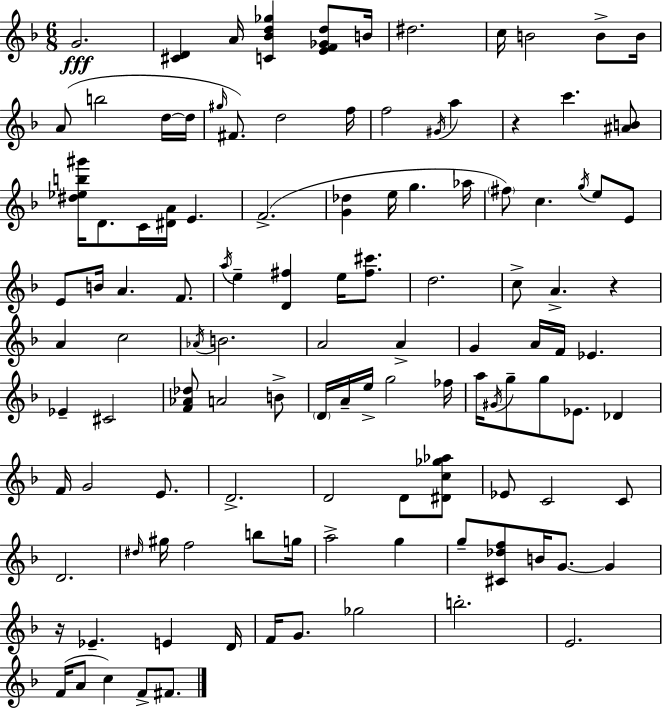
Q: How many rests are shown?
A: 3